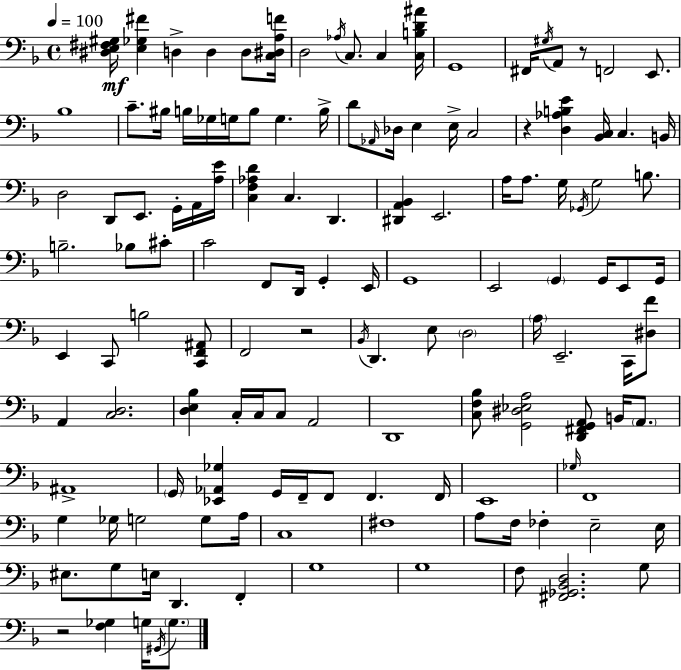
{
  \clef bass
  \time 4/4
  \defaultTimeSignature
  \key f \major
  \tempo 4 = 100
  <dis e fis gis>16\mf <e ges fis'>4 d4-> d4 d8 <c dis a f'>16 | d2 \acciaccatura { aes16 } c8. c4 <c b d' ais'>16 | g,1 | fis,16 \acciaccatura { gis16 } a,8 r8 f,2 e,8. | \break bes1 | c'8.-- bis16 b16 ges16 g16 b8 g4. b16-> | d'8 \grace { aes,16 } des16 e4 e16-> c2 | r4 <d aes b e'>4 <bes, c>16 c4. b,16 | \break d2 d,8 e,8. g,16-. a,16 <a e'>16 | <c f aes d'>4 c4. d,4. | <dis, a, bes,>4 e,2. | a16 a8. g16 \acciaccatura { ges,16 } g2 b8. | \break b2.-- bes8 cis'8-. | c'2 f,8 d,16 g,4-. e,16 | g,1 | e,2 \parenthesize g,4 g,16 e,8 g,16 | \break e,4 c,8 b2 <c, f, ais,>8 | f,2 r2 | \acciaccatura { bes,16 } d,4. e8 \parenthesize d2 | \parenthesize a16 e,2.-- c,16 <dis f'>8 | \break a,4 <c d>2. | <d e bes>4 c16-. c16 c8 a,2 | d,1 | <c f bes>8 <g, dis ees a>2 <d, fis, g, a,>8 b,16 \parenthesize a,8. | \break ais,1-> | \parenthesize g,16 <ees, aes, ges>4 g,16 f,16-- f,8 f,4. f,16 | e,1 | \grace { ges16 } f,1 | \break g4 ges16 g2 g8 a16 | c1 | fis1 | a8 f16 fes4-. e2-- e16 | \break eis8. g8 e16 d,4. f,4-. | g1 | g1 | f8 <fis, ges, bes, d>2. g8 | \break r2 <f ges>4 g16 \acciaccatura { gis,16 } \parenthesize g8. | \bar "|."
}